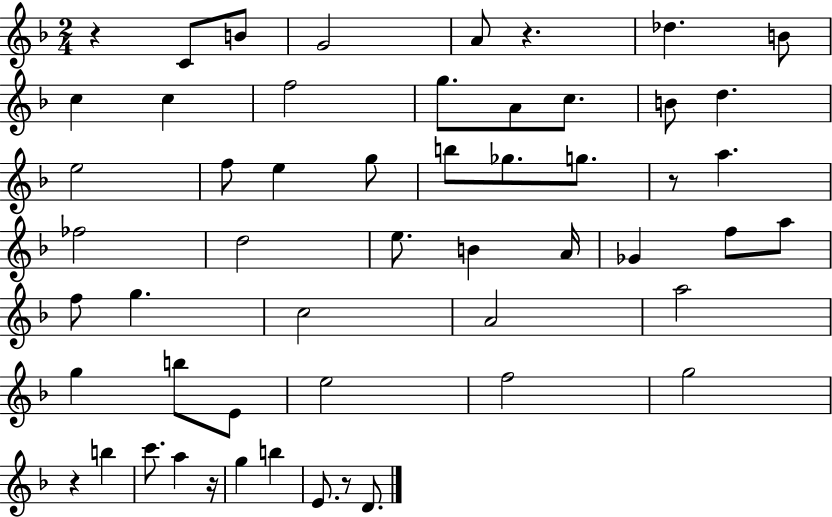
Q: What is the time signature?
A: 2/4